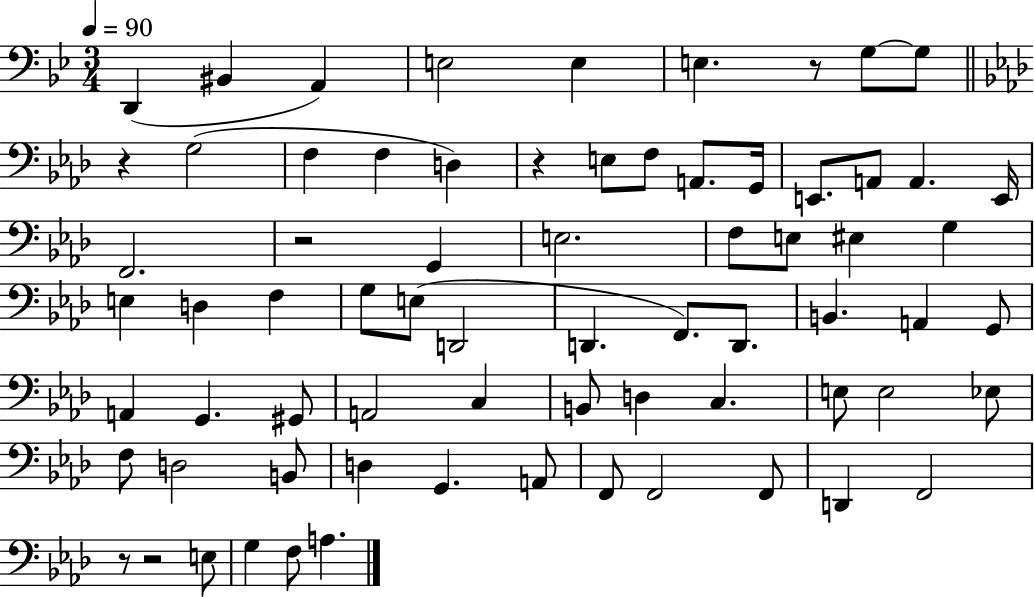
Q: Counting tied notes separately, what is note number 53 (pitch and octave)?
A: B2